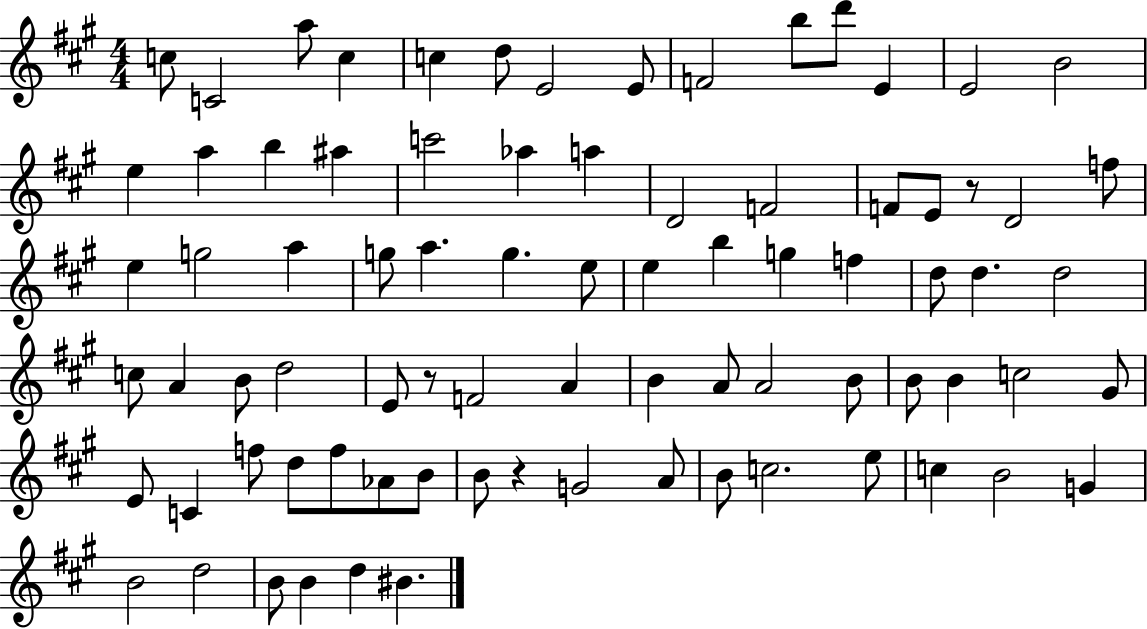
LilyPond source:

{
  \clef treble
  \numericTimeSignature
  \time 4/4
  \key a \major
  c''8 c'2 a''8 c''4 | c''4 d''8 e'2 e'8 | f'2 b''8 d'''8 e'4 | e'2 b'2 | \break e''4 a''4 b''4 ais''4 | c'''2 aes''4 a''4 | d'2 f'2 | f'8 e'8 r8 d'2 f''8 | \break e''4 g''2 a''4 | g''8 a''4. g''4. e''8 | e''4 b''4 g''4 f''4 | d''8 d''4. d''2 | \break c''8 a'4 b'8 d''2 | e'8 r8 f'2 a'4 | b'4 a'8 a'2 b'8 | b'8 b'4 c''2 gis'8 | \break e'8 c'4 f''8 d''8 f''8 aes'8 b'8 | b'8 r4 g'2 a'8 | b'8 c''2. e''8 | c''4 b'2 g'4 | \break b'2 d''2 | b'8 b'4 d''4 bis'4. | \bar "|."
}